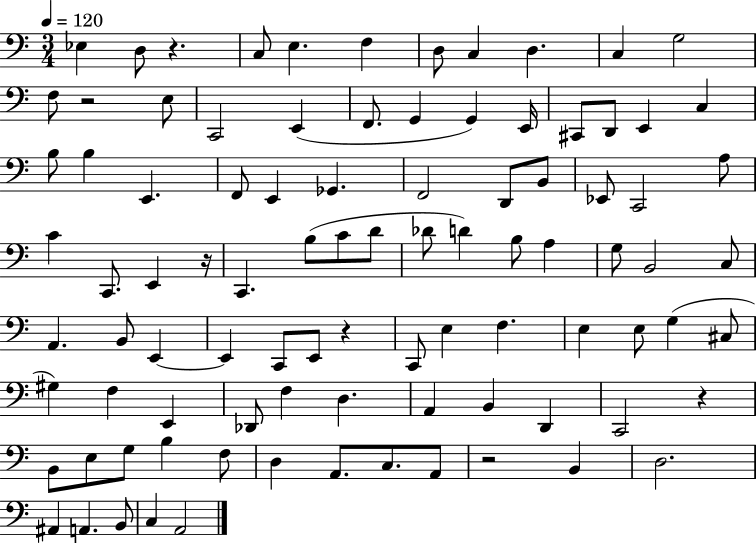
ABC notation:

X:1
T:
M:3/4
L:1/8
Q:1/4=120
K:C clef=bass
_E,2 D, z3 | C, E,3 F,2 | D, C,2 D,3 | C,2 G,4 |
F, z4 E, | C,,4 (E,,2 | F,,3/2 G,,2 G,,2) E,,/2 | ^C,, D,, E,,2 =C,2 |
B, B,2 E,,3 | F,, E,,2 _G,,3 | F,,4 D,, B,, | _E,, C,,4 A, |
C2 C,,3/2 E,,2 z/2 | C,,3 (B, C D | _D =D2) B, A,2 | G, B,,4 C, |
A,,3 B,, E,,2- | E,,2 C,, E,, z2 | C,, E,2 F,3 | E,2 E, (G,2 ^C, |
^G,2) F,2 E,,2 | _D,, F,2 =D,3 | A,,2 B,,2 D,,2 | C,,4 z2 |
B,, E, G, B,2 F, | D,2 A,,3/2 C,3/2 A,, | z4 B,,2 | D,6 |
^A,,2 =A,,3 B,, | C,2 A,,4 |]